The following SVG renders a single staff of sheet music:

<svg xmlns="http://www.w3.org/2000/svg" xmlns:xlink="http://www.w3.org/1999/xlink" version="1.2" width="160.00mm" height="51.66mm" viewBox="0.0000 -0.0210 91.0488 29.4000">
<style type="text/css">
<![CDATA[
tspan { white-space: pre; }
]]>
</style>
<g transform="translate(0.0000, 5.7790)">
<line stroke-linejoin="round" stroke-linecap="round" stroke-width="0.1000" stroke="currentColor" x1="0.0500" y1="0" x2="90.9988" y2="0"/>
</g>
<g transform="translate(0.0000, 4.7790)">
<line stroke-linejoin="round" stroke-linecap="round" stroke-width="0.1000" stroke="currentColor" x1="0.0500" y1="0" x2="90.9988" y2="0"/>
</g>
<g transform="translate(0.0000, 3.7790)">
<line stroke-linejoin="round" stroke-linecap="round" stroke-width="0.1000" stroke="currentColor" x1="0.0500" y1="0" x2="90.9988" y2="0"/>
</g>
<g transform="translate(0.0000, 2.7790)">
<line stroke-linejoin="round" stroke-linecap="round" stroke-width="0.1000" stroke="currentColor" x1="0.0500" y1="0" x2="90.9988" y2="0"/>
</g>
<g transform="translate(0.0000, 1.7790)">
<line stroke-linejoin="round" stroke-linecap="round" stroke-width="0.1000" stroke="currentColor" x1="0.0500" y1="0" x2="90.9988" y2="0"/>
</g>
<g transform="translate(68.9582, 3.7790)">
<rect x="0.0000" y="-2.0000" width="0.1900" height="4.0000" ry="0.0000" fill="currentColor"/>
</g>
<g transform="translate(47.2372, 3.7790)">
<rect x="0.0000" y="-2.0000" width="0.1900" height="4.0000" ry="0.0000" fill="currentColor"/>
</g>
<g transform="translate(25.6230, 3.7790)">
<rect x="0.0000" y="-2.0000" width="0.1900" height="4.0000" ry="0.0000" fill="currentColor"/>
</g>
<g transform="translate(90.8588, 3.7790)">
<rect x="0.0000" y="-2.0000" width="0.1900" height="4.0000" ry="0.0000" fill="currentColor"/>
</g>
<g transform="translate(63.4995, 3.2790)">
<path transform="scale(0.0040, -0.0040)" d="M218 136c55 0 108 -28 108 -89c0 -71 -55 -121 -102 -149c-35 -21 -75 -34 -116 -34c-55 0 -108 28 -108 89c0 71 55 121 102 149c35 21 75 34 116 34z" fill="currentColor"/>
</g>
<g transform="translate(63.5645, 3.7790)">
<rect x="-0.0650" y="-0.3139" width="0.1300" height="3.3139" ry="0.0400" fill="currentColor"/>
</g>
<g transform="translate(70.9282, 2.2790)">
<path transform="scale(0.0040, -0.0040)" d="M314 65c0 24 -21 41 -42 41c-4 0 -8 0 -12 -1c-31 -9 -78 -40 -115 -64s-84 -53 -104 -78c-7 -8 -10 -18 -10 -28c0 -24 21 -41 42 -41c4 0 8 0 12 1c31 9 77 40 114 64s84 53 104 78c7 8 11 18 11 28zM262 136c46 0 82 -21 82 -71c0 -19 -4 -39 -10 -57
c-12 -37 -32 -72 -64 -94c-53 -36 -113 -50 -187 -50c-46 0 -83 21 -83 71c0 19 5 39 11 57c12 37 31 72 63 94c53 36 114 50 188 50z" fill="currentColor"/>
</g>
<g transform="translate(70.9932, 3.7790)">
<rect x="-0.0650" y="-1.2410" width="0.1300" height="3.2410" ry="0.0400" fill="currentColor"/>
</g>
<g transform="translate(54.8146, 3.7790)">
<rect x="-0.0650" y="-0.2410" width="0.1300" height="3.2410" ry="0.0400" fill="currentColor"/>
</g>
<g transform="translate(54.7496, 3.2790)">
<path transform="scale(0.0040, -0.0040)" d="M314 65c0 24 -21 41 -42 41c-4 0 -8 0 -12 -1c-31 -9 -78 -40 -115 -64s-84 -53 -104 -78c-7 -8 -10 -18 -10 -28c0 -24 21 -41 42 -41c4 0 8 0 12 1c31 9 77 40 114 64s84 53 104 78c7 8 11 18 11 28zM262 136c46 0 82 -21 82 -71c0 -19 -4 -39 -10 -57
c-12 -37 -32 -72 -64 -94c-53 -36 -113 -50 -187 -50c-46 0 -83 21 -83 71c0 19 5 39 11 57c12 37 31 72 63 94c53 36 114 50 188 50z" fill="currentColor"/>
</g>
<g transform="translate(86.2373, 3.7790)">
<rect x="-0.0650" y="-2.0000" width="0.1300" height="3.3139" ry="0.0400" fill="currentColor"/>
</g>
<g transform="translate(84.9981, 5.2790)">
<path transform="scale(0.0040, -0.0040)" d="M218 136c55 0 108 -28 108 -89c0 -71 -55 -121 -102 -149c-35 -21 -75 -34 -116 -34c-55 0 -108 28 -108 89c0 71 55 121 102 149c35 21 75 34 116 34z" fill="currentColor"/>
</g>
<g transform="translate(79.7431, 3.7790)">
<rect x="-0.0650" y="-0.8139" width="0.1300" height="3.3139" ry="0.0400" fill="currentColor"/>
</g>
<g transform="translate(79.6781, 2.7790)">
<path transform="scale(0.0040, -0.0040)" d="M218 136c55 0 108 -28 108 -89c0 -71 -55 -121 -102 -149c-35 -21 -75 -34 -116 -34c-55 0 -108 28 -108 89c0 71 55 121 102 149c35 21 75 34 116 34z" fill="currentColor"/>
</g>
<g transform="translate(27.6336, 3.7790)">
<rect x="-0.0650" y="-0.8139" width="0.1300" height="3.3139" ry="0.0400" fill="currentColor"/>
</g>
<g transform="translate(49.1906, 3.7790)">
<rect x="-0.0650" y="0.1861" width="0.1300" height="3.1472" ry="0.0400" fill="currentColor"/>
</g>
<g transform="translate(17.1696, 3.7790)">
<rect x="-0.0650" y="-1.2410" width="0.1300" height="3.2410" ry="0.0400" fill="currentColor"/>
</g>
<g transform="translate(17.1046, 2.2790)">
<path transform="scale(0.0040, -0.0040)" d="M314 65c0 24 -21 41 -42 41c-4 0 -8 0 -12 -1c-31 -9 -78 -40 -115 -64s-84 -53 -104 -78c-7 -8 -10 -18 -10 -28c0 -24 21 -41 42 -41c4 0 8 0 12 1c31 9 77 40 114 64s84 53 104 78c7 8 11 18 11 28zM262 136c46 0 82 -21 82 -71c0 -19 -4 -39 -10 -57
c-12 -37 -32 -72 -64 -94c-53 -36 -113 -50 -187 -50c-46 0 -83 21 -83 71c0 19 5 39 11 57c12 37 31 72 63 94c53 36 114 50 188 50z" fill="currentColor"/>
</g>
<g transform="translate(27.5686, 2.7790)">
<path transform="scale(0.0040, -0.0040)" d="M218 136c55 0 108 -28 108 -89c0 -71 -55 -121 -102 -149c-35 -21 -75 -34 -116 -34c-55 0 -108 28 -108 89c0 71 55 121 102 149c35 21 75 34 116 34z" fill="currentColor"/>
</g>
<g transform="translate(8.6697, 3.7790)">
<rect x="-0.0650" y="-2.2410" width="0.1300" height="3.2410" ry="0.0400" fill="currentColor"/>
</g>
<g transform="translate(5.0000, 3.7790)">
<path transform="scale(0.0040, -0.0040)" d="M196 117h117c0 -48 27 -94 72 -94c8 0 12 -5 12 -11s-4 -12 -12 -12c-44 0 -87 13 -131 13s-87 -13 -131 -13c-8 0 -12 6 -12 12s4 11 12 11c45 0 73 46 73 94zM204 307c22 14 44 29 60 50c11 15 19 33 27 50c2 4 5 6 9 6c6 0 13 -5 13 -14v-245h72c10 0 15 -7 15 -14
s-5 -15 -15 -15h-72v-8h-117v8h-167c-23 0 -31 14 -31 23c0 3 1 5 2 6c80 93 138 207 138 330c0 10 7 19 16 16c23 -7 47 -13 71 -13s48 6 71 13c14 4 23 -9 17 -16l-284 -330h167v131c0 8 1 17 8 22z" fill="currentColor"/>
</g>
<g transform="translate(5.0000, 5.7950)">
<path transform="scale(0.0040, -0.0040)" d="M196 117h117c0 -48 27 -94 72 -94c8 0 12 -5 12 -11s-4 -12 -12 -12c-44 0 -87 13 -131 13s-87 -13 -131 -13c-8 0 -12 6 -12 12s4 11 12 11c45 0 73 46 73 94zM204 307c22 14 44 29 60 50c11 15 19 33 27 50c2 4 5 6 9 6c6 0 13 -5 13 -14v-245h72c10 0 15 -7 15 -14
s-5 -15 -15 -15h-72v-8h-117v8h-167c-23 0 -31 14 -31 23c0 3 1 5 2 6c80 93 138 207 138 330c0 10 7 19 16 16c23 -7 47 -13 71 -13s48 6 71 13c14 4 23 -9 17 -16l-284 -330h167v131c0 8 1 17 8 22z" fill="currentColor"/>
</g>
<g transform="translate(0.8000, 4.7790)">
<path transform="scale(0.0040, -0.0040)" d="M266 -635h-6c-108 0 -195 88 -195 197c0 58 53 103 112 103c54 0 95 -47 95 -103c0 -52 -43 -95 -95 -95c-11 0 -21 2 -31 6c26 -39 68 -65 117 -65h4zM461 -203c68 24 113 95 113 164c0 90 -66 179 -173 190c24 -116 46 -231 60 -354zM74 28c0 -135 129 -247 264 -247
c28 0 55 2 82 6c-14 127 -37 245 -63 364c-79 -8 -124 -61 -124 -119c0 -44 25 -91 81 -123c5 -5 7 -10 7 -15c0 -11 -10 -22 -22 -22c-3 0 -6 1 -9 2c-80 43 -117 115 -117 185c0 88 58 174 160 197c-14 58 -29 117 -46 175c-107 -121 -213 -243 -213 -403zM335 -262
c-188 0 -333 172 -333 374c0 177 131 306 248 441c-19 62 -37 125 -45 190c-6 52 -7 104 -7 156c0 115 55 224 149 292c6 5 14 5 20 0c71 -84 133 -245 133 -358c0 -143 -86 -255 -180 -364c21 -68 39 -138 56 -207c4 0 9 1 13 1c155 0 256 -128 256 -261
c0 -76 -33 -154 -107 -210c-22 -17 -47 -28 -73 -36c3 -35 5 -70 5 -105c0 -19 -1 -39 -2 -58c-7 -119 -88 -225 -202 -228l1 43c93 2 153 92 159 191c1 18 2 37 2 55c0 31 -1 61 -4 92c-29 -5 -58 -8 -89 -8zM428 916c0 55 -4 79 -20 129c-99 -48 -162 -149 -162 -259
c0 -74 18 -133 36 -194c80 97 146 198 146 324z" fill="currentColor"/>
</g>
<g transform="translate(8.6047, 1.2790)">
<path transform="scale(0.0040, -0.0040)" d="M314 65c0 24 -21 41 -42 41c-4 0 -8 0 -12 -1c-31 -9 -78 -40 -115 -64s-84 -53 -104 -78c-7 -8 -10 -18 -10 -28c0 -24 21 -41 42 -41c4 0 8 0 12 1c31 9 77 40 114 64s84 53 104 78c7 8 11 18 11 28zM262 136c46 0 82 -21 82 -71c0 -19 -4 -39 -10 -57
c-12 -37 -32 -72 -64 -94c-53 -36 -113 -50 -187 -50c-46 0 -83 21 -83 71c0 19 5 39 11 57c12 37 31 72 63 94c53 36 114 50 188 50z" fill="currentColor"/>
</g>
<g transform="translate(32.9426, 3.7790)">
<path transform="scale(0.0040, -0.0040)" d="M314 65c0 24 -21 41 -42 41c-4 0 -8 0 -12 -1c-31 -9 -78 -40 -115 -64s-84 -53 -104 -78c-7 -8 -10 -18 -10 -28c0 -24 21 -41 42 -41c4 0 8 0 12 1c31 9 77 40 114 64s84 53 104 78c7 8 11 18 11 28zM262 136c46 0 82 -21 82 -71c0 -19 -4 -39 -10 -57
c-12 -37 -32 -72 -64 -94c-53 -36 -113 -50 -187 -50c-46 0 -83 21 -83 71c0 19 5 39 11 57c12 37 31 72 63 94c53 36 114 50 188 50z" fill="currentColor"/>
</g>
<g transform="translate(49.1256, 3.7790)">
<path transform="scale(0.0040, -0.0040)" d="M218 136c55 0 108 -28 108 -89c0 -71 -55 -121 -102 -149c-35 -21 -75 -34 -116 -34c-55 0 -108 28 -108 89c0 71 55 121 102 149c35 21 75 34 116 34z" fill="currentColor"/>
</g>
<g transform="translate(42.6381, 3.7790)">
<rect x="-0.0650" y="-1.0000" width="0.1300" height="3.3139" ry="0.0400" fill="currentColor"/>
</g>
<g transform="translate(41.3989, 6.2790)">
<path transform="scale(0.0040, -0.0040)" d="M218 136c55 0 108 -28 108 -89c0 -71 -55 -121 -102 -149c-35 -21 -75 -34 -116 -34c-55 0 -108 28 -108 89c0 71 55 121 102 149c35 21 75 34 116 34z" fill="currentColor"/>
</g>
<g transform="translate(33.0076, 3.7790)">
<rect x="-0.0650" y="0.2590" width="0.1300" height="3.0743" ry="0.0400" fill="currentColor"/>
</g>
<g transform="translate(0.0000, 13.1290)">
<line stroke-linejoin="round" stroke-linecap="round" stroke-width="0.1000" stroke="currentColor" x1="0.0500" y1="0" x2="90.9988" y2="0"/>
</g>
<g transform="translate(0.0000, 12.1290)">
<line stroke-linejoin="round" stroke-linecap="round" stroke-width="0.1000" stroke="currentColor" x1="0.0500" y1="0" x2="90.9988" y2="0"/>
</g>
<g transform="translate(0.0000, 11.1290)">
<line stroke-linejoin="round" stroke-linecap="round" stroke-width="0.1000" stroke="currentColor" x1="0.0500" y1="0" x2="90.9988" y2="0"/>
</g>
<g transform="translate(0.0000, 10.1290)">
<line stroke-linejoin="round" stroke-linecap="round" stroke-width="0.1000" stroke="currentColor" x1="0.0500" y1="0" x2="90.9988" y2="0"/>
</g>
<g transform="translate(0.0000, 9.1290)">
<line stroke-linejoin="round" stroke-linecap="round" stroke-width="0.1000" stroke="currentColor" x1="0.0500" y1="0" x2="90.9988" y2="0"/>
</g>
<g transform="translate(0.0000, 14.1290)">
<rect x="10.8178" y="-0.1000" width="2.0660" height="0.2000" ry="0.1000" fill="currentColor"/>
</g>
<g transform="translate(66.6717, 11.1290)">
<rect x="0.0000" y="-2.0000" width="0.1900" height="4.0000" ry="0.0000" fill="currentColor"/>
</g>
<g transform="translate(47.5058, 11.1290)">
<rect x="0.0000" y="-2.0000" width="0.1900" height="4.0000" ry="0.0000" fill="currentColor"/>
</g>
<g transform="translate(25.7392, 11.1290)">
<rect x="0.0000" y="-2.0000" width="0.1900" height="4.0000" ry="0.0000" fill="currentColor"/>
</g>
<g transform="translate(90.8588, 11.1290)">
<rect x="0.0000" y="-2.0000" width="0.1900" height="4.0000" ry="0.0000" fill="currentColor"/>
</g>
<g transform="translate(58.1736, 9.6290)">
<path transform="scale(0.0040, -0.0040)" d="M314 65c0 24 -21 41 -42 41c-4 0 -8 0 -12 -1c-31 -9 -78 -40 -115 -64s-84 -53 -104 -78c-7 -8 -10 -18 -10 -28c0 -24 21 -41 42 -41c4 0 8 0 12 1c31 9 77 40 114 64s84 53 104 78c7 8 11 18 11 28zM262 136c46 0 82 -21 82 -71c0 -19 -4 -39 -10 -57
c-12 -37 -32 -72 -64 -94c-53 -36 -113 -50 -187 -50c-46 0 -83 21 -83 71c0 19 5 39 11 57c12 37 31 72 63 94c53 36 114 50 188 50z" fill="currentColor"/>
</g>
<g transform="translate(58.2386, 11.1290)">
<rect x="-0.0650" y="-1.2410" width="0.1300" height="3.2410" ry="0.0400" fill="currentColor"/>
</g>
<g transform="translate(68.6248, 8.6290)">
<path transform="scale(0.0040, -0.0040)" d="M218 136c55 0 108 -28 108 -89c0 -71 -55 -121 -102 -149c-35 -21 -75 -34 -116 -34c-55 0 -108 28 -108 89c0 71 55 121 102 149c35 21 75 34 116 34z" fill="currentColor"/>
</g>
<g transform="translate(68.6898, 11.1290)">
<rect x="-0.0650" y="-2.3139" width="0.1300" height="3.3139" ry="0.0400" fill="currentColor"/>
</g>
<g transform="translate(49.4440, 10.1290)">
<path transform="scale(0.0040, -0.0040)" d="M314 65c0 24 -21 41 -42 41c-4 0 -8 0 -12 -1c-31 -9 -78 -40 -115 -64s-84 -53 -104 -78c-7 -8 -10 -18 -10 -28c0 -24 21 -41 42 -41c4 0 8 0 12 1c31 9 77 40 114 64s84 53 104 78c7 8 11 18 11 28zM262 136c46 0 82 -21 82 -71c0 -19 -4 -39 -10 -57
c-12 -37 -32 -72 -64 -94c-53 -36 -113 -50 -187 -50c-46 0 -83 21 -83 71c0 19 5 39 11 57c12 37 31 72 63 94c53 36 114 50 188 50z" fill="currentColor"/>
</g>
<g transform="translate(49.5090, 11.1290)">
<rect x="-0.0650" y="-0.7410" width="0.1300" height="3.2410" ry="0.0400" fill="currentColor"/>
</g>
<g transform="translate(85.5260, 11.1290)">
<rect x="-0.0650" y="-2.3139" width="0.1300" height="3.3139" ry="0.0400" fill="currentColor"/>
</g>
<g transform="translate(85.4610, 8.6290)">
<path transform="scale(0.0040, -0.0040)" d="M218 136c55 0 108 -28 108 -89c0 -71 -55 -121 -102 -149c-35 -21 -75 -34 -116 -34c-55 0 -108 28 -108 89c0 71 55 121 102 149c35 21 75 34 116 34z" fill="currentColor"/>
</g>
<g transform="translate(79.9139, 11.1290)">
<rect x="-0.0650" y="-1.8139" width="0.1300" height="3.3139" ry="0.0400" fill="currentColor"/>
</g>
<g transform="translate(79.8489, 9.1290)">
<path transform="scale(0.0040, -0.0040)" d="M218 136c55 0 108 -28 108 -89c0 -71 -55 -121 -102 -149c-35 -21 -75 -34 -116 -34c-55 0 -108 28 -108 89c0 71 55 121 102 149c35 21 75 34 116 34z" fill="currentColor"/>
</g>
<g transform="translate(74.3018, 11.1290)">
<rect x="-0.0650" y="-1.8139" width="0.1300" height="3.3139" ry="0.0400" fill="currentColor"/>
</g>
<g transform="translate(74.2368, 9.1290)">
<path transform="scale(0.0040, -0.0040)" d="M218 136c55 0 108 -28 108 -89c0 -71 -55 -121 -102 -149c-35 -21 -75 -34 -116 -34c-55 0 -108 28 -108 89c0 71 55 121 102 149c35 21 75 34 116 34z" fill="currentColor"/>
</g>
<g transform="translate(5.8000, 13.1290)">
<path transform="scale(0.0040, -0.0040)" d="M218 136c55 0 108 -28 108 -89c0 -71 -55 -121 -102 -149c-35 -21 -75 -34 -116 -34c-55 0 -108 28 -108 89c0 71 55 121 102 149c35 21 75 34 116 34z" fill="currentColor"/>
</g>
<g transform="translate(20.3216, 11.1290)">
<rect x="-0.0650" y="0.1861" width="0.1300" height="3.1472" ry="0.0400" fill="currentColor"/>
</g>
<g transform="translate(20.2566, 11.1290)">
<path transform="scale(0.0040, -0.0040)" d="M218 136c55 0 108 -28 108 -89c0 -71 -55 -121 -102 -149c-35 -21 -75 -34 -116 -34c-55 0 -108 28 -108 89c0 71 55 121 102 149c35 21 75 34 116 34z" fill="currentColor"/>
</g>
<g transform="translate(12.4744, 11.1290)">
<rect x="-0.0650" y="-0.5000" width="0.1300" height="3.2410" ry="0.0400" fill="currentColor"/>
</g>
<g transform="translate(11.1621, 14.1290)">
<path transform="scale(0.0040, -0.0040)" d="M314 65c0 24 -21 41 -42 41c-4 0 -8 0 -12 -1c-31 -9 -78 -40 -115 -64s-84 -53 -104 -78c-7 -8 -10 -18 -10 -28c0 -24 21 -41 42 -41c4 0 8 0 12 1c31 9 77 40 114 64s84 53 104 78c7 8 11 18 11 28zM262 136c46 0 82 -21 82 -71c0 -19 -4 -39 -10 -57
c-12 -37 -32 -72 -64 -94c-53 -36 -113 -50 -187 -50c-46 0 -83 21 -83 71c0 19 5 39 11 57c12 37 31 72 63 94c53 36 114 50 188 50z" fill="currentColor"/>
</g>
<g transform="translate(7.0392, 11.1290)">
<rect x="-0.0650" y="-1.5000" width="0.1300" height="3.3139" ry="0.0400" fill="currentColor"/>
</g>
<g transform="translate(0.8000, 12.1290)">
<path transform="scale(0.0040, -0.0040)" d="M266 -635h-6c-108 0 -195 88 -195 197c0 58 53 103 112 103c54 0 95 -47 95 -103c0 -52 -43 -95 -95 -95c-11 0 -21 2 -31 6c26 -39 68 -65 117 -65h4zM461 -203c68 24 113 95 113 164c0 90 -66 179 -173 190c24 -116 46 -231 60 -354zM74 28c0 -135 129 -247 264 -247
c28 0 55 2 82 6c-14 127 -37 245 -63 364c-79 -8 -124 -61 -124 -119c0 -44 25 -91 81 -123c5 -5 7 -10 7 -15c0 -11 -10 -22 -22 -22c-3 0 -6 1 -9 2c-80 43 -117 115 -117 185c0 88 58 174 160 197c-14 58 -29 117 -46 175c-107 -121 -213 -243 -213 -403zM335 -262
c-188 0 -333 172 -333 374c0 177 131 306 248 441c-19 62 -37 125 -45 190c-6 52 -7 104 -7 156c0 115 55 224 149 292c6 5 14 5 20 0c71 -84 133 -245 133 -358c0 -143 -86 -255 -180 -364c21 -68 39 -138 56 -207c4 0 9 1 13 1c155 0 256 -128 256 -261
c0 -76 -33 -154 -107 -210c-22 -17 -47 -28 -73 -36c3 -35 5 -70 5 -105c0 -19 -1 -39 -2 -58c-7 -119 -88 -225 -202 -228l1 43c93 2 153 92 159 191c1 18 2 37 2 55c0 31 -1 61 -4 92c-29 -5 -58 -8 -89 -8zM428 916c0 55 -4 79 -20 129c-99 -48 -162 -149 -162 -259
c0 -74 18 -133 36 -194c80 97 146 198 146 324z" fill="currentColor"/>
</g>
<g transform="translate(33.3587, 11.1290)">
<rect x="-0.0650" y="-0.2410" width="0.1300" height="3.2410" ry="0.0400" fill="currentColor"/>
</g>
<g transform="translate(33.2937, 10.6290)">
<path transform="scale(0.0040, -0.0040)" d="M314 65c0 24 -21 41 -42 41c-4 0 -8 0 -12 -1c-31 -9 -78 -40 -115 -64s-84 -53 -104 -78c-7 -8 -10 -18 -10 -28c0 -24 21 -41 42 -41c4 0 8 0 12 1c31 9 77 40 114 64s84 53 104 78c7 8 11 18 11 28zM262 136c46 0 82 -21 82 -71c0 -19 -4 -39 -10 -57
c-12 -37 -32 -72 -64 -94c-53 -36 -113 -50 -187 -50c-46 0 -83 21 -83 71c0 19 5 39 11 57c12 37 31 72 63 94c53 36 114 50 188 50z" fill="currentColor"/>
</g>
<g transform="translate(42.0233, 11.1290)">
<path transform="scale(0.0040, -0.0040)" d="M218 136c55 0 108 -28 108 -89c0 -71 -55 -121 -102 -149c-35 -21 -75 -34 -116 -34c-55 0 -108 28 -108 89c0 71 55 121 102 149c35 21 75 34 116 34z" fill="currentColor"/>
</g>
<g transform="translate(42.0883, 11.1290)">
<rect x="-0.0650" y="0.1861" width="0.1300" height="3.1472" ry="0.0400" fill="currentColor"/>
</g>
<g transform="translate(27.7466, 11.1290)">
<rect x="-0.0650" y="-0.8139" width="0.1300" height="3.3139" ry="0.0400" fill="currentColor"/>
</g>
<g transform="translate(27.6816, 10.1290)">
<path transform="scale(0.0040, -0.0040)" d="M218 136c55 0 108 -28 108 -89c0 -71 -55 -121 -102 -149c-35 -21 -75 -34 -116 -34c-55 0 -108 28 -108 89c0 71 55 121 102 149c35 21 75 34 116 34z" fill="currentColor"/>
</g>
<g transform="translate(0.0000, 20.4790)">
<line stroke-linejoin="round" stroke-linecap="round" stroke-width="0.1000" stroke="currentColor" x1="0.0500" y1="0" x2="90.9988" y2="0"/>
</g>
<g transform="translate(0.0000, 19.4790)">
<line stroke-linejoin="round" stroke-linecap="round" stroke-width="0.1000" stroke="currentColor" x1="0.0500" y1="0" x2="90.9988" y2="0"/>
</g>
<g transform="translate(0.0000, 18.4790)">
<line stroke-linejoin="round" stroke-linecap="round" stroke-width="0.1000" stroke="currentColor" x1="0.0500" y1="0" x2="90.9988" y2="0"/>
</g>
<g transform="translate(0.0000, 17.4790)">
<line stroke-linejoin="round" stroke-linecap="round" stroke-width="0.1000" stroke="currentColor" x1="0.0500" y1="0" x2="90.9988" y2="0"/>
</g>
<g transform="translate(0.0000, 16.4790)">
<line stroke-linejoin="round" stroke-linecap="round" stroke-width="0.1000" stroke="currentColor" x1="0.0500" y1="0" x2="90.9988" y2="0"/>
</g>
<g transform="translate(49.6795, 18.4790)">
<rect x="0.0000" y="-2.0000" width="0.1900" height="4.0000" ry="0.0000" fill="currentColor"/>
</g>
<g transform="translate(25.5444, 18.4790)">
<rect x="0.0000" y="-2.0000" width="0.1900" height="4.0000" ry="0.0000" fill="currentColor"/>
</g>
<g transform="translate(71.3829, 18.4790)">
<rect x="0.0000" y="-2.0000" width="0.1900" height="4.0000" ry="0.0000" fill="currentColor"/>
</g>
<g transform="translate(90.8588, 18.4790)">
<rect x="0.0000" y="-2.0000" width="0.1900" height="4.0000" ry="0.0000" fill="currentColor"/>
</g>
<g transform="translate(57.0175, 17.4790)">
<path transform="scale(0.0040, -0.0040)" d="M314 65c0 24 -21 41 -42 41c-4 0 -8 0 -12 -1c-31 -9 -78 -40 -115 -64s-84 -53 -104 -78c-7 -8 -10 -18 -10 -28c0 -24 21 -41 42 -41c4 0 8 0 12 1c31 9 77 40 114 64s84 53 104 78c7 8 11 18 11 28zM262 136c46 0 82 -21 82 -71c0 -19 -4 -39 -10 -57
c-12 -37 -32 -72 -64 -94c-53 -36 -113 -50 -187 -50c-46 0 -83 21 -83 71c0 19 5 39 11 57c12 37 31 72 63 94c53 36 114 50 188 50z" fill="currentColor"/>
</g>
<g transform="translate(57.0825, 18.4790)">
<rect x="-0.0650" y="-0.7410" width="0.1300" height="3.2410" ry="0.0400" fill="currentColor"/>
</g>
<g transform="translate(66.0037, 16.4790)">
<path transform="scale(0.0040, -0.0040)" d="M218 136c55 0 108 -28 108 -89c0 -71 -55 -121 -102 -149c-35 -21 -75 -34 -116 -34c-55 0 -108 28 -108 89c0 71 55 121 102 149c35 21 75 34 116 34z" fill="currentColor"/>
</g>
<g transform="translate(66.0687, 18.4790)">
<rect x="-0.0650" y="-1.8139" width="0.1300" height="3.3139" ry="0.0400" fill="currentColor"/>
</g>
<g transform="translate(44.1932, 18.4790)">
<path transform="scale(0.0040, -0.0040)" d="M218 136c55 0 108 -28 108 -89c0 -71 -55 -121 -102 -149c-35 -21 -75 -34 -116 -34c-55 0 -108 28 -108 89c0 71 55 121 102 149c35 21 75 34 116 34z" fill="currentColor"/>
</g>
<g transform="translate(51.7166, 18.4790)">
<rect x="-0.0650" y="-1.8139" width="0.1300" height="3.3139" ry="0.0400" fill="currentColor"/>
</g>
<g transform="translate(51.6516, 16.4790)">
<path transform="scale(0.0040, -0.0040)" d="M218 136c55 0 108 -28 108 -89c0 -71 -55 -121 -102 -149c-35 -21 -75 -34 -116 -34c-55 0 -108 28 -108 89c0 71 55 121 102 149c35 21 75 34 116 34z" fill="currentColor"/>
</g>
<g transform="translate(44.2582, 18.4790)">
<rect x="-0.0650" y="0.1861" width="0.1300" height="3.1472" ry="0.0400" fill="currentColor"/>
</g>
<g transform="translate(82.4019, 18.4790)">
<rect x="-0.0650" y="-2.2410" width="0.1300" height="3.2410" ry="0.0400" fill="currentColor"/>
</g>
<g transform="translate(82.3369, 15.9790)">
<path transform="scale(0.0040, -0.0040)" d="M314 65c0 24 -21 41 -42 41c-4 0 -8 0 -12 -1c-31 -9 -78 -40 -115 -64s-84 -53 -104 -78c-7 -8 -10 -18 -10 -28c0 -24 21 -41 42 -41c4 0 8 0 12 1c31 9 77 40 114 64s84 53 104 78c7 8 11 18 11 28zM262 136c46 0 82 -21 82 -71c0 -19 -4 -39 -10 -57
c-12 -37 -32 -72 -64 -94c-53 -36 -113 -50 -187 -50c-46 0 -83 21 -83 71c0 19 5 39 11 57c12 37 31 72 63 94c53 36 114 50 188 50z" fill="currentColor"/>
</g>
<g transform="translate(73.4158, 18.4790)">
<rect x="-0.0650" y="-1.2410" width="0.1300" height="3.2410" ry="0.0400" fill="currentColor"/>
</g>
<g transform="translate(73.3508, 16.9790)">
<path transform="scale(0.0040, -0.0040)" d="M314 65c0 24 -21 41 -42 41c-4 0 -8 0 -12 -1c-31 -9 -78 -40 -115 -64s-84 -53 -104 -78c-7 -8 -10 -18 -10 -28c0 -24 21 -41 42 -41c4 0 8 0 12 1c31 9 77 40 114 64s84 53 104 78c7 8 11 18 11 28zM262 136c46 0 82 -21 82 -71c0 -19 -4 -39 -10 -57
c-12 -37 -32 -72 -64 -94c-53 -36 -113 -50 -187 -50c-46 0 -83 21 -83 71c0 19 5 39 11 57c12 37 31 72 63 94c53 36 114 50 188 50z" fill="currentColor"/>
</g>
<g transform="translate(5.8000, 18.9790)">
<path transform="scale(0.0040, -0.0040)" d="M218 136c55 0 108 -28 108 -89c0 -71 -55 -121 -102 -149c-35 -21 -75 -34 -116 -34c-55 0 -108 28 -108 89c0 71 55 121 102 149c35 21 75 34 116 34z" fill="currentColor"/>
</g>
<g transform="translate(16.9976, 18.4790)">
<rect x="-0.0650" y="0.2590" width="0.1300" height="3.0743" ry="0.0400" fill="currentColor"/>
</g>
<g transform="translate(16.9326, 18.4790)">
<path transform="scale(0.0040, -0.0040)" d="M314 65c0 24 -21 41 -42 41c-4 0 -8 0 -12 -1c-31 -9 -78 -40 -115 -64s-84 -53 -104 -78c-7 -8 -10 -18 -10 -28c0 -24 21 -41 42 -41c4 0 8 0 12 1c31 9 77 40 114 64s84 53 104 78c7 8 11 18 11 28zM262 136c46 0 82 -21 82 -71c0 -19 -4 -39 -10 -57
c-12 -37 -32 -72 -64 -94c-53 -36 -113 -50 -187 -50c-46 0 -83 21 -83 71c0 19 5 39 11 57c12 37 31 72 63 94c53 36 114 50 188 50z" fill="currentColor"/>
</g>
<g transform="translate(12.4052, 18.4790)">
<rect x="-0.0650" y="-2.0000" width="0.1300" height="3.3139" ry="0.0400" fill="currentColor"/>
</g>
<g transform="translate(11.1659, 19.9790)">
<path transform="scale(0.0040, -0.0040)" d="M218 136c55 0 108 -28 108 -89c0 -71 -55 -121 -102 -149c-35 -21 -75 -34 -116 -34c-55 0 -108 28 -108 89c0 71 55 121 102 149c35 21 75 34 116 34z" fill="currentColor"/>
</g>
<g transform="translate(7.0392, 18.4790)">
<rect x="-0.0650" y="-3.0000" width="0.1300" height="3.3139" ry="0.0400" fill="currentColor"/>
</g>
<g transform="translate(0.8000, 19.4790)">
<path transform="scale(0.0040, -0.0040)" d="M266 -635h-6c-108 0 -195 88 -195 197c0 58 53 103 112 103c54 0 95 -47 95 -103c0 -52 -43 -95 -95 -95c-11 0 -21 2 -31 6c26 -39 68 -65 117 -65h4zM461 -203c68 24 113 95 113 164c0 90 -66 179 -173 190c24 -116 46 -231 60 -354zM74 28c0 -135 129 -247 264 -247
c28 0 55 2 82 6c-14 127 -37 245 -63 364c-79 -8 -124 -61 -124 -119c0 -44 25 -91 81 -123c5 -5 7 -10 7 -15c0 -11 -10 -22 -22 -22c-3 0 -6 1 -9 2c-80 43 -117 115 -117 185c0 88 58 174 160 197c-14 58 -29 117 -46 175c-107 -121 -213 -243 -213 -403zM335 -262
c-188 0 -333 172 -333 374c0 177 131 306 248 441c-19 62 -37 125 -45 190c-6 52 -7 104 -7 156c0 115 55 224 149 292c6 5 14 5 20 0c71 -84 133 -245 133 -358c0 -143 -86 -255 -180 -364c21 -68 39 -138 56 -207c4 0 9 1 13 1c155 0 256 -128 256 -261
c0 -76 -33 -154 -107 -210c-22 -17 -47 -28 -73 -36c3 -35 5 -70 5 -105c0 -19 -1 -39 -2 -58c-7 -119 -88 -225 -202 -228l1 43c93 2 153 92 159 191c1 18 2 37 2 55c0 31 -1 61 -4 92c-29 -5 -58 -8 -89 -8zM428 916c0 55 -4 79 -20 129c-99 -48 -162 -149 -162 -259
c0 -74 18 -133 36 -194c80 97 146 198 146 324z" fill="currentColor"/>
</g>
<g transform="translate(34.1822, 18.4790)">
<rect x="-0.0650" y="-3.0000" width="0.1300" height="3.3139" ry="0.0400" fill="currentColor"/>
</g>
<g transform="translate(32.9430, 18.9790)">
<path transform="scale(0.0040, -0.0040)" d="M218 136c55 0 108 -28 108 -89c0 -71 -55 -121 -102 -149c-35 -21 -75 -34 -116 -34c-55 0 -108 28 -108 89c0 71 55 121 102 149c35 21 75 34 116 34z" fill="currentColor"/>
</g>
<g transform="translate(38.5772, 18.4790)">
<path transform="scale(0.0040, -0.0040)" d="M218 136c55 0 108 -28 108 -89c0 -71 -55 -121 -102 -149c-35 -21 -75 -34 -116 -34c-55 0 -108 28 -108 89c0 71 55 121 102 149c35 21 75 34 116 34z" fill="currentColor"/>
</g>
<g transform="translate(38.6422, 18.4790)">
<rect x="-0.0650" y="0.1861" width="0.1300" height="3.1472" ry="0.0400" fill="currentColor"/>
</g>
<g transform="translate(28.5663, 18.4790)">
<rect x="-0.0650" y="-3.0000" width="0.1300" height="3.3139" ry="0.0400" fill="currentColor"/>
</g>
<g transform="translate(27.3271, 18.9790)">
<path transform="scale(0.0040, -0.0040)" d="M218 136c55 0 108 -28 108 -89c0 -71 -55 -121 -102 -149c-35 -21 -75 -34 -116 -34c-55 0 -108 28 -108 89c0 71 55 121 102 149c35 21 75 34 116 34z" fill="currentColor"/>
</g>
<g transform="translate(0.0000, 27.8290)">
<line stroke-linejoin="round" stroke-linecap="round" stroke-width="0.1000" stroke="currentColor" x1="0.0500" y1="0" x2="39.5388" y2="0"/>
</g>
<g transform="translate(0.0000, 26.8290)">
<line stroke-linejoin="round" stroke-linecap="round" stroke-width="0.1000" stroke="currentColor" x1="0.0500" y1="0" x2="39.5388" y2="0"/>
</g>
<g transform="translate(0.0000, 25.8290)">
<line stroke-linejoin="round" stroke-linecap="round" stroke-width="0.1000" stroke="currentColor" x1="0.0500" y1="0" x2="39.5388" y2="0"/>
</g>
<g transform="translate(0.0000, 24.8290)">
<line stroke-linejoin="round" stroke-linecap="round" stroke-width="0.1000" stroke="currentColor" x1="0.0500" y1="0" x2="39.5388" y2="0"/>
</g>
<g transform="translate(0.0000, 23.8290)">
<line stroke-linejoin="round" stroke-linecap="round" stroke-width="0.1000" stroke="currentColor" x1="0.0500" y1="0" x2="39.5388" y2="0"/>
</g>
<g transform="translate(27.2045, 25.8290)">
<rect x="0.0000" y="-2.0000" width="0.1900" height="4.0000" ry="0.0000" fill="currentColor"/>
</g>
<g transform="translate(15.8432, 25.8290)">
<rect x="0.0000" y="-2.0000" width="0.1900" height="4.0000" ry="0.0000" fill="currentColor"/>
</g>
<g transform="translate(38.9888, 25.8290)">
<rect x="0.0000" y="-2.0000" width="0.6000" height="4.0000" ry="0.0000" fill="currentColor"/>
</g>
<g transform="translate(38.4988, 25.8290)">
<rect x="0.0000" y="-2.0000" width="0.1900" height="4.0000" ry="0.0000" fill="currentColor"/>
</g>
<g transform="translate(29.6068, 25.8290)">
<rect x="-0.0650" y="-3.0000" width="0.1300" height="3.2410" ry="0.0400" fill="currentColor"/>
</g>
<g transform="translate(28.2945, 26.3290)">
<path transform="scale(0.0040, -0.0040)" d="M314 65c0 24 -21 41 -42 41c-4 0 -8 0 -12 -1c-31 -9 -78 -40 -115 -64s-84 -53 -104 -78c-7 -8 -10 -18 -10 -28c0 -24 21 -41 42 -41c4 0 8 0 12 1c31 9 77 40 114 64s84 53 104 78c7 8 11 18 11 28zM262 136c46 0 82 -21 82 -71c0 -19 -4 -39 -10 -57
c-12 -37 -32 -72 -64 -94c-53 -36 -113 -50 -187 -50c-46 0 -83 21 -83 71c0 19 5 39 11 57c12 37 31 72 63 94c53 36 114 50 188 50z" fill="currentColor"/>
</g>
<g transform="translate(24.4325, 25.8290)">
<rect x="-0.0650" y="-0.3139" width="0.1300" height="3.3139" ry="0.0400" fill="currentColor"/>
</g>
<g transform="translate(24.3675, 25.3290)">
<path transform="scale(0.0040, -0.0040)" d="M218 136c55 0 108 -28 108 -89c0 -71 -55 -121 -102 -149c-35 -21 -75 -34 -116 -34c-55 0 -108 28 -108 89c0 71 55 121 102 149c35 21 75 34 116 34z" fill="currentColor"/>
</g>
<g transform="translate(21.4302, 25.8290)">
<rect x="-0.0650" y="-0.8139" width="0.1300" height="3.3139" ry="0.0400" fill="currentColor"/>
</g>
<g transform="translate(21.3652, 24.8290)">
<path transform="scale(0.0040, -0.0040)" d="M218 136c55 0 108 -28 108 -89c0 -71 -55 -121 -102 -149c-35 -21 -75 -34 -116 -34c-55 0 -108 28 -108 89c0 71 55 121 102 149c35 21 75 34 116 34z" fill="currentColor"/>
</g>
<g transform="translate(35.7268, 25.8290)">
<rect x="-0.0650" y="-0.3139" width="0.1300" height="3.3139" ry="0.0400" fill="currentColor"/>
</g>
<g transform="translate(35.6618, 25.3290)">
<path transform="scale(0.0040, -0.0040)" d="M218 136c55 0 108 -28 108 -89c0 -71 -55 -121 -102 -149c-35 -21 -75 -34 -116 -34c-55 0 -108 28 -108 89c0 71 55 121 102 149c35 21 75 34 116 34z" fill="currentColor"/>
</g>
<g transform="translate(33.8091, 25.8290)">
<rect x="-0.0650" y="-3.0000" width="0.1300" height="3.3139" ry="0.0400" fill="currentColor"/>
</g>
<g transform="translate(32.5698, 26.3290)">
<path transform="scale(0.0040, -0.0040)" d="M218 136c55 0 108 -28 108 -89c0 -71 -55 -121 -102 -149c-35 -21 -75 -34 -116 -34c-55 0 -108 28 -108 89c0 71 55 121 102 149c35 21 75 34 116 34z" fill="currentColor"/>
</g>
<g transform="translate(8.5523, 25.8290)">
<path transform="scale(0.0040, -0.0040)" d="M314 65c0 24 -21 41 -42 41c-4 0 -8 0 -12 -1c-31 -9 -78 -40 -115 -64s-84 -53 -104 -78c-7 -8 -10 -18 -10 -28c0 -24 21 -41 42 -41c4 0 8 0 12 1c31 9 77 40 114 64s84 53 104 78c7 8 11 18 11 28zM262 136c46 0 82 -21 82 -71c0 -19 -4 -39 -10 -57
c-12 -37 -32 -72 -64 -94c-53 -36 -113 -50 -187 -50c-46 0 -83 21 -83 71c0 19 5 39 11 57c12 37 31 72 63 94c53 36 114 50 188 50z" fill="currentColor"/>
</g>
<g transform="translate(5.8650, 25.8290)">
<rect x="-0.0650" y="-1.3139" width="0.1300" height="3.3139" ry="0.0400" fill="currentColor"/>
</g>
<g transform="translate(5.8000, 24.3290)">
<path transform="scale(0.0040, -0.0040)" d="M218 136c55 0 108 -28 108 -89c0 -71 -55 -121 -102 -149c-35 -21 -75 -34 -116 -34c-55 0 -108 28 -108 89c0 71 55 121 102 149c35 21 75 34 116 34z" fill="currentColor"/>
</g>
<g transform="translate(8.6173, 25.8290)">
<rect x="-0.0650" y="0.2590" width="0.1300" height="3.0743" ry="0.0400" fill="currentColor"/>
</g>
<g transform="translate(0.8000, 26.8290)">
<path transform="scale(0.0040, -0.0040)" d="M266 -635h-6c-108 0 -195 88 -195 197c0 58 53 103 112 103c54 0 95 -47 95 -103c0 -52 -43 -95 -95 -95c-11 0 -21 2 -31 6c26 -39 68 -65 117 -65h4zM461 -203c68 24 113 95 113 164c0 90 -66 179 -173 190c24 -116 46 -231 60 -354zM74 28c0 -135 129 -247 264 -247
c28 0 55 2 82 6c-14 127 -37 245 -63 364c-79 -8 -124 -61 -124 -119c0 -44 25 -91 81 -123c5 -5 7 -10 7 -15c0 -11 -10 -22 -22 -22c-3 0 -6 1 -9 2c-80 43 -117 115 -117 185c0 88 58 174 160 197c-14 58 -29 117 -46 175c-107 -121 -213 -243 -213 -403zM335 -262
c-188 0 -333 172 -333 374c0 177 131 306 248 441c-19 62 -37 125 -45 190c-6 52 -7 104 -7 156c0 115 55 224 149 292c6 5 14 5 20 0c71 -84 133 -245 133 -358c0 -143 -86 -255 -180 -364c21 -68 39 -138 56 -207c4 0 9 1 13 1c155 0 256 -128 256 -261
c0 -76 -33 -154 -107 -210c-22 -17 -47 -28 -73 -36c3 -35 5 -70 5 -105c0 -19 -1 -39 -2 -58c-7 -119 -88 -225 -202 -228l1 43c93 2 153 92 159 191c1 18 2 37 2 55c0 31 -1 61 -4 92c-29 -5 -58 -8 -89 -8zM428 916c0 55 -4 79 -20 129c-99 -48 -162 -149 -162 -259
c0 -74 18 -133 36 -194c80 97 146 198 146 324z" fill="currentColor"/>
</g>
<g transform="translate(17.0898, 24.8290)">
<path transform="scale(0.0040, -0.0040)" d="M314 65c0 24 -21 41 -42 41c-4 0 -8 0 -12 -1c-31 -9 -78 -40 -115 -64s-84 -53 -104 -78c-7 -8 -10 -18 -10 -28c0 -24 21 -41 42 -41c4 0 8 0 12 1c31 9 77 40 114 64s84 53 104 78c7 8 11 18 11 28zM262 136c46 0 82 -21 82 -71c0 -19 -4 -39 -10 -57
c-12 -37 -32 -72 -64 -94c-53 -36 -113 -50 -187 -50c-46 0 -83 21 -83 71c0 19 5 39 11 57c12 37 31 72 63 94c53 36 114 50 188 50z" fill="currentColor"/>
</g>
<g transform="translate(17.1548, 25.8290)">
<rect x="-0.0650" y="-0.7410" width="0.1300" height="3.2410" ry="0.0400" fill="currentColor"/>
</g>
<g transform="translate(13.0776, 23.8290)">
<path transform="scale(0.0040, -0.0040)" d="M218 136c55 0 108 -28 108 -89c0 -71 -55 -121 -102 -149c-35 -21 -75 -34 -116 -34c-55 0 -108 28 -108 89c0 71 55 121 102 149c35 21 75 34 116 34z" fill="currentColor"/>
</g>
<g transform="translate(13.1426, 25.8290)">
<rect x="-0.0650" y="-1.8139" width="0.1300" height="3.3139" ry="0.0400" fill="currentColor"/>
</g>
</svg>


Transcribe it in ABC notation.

X:1
T:
M:4/4
L:1/8
K:C
g4 e4 | d2 B4 D2 | B2 c4 c2 | e4 d2 F2 |
E2 C4 B2 | d2 c4 B2 | d4 e4 | g2 f2 f2 g2 |
A2 F2 B4 | A2 A2 B2 B2 | f2 d4 f2 | e4 g4 |
e2 B4 f2 | d4 d2 c2 | A4 A2 c2 |]